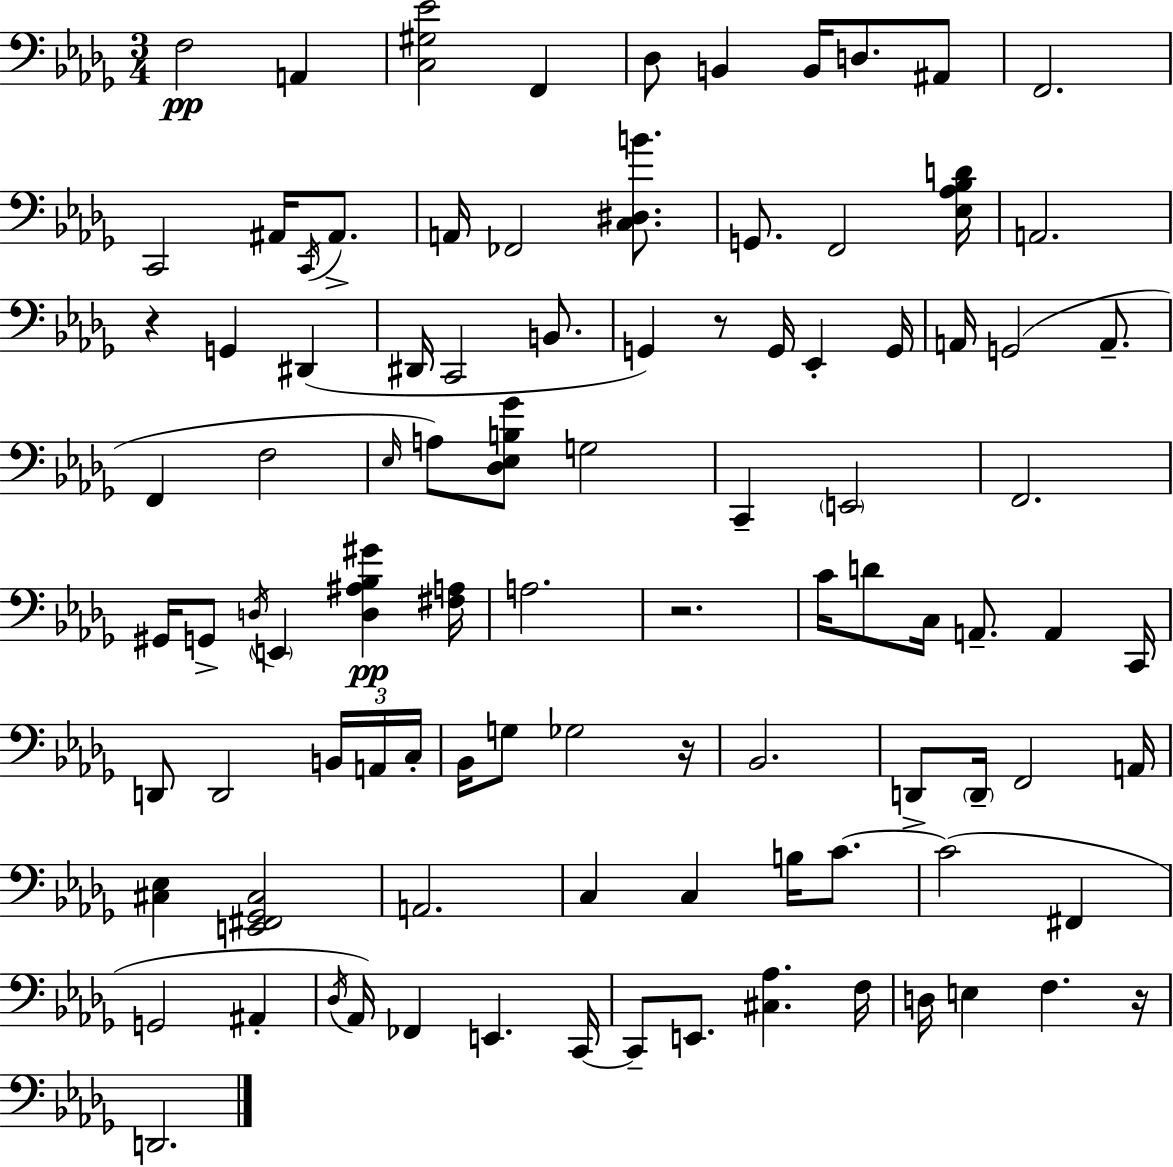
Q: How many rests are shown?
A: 5